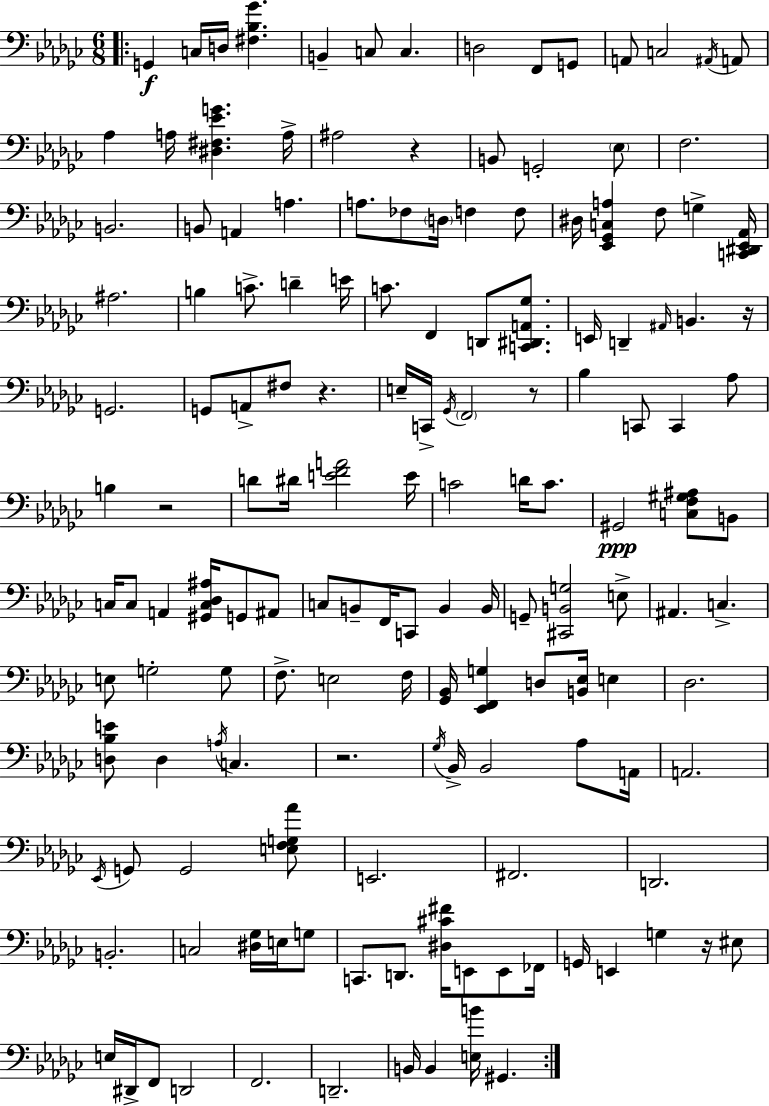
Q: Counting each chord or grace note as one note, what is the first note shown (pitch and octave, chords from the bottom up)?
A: G2